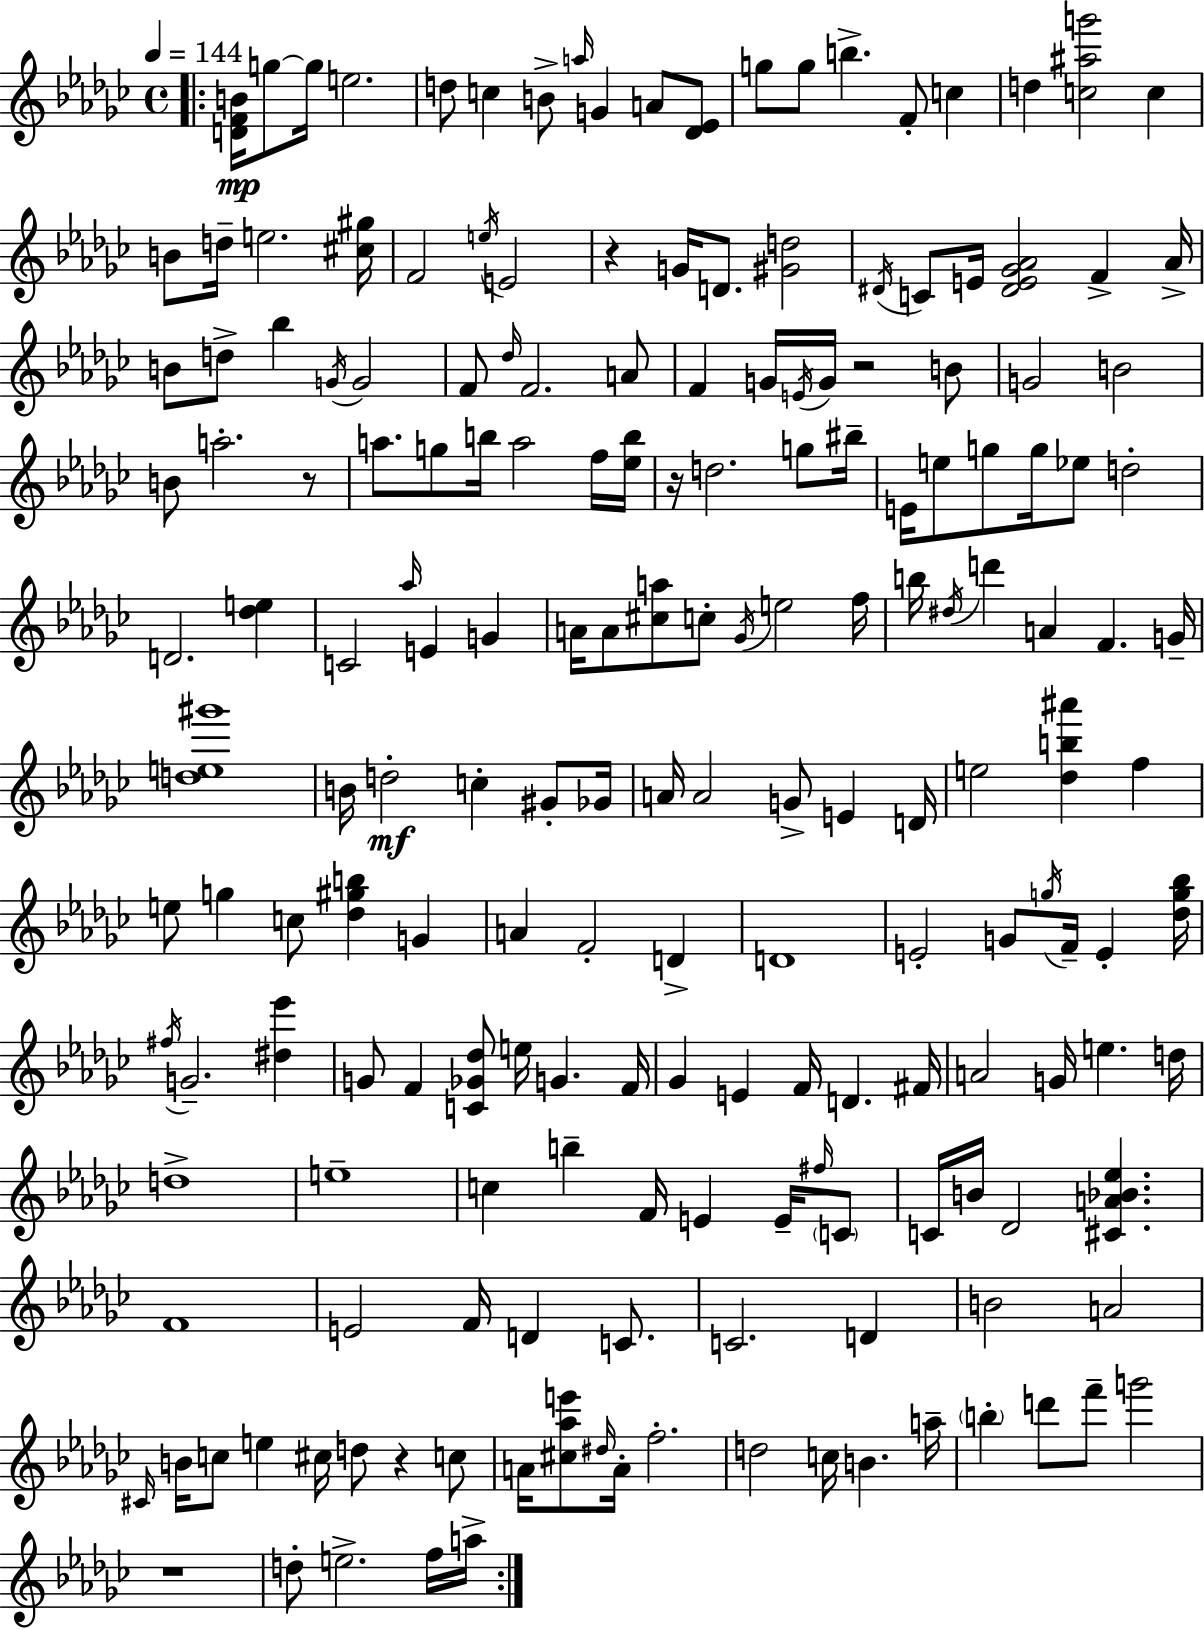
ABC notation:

X:1
T:
M:C
L:1/8
Q:1/4=144
K:Ebm
|: !mp![=DF=B]/2 =g- =g/2 =e6 | =d =c2 !accent!=B {=a/2} =G2 =A [_DE] | =g =g !accent!=b3 .F =c2 | =d2 [=c^a=g']4 =c2 |
=B !tenuto!=d/2 =e6 [^c^g]/2 | F4 {/=e/2} =E4 | z2 =G/2 =D3/2 [^G=d]4 | {/^D/2} =C =E/2 [^D=EGA]4 !accent!F2 !accent!A/2 |
=B !accent!=d _b2 {/=G/2} =G4 | F {d/2} F6 =A | F2 =G/2 {/=E/2} =G/2 z4 =B | =G4 =B4 |
=B .=a6 z | =a3/2 =g =b/2 =a4 f/2 [e=b]/2 | z/2 =d6 =g !tenuto!^b/2 | =E/2 =e =g =g/2 _e .=d4 |
=D6 [_d=e]2 | =C4 {a/2} =E2 =G2 | =A/2 =A [^c=a] .=c {/G/2} =e4 f/2 | =b/2 {/^d/2} =d'2 =A2 F3 !tenuto!=G/2 |
[=d=e^g']8 | =B/2 !mf!.=d4 .=c2 .^G _G/2 | =A/2 =A4 !accent!=G =E2 =D/2 | =e4 [d=b^a']2 f2 |
=e =g2 =c [d^g=b]2 =G2 | =A2 .F4 !accent!=D2 | =D8 | .=E4 =G {/=g/2} !tenuto!F/2 .=E2 [d=gb]/2 |
{/^f/2} !tenuto!=G6 [^de']2 | =G F2 [=C_Gd] =e/2 =G3 F/2 | G2 =E2 F/2 =D3 ^F/2 | =A4 =G/2 =e3 =d/2 |
!accent!=d8 | !tenuto!=e8 | =c2 !tenuto!=b2 F/2 =E2 !tenuto!=E/2 {^f/2} =C | =C/2 =B/2 D4 [^C=A_Be]3 |
F8 | =E4 F/2 =D2 =C3/2 | =C6 =D2 | =B4 =A4 |
{^C/2} =B/2 =c =e2 ^c/2 =d z2 =c | =A/2 [^c_a=e'] {^d/2} .=A/2 .f6 | =d4 =c/2 =B3 !tenuto!=a/2 | .=b2 =d' !tenuto!f' =g'4 |
z8 | .=d !accent!=e6 f/2 !accent!=a/2 :|